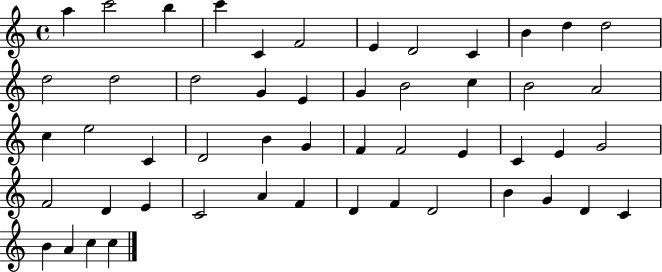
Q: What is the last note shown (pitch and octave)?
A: C5